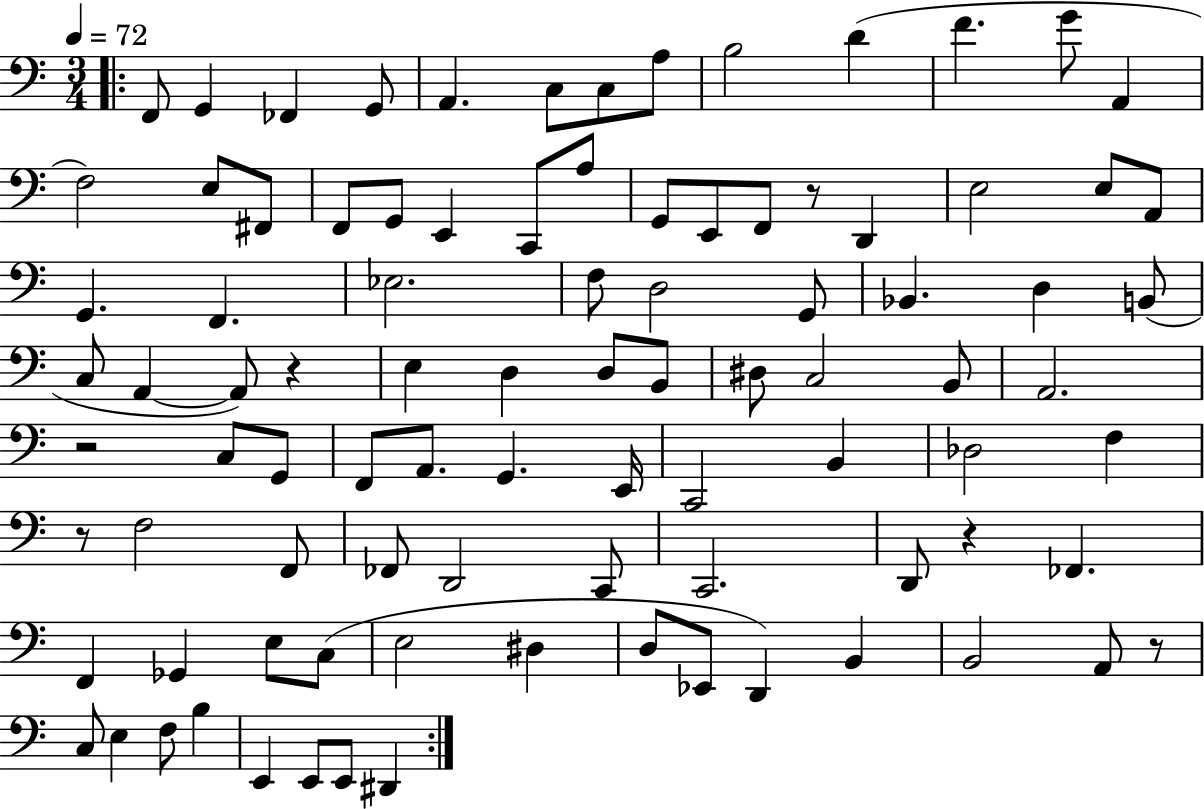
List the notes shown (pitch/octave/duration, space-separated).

F2/e G2/q Fb2/q G2/e A2/q. C3/e C3/e A3/e B3/h D4/q F4/q. G4/e A2/q F3/h E3/e F#2/e F2/e G2/e E2/q C2/e A3/e G2/e E2/e F2/e R/e D2/q E3/h E3/e A2/e G2/q. F2/q. Eb3/h. F3/e D3/h G2/e Bb2/q. D3/q B2/e C3/e A2/q A2/e R/q E3/q D3/q D3/e B2/e D#3/e C3/h B2/e A2/h. R/h C3/e G2/e F2/e A2/e. G2/q. E2/s C2/h B2/q Db3/h F3/q R/e F3/h F2/e Fb2/e D2/h C2/e C2/h. D2/e R/q Fb2/q. F2/q Gb2/q E3/e C3/e E3/h D#3/q D3/e Eb2/e D2/q B2/q B2/h A2/e R/e C3/e E3/q F3/e B3/q E2/q E2/e E2/e D#2/q